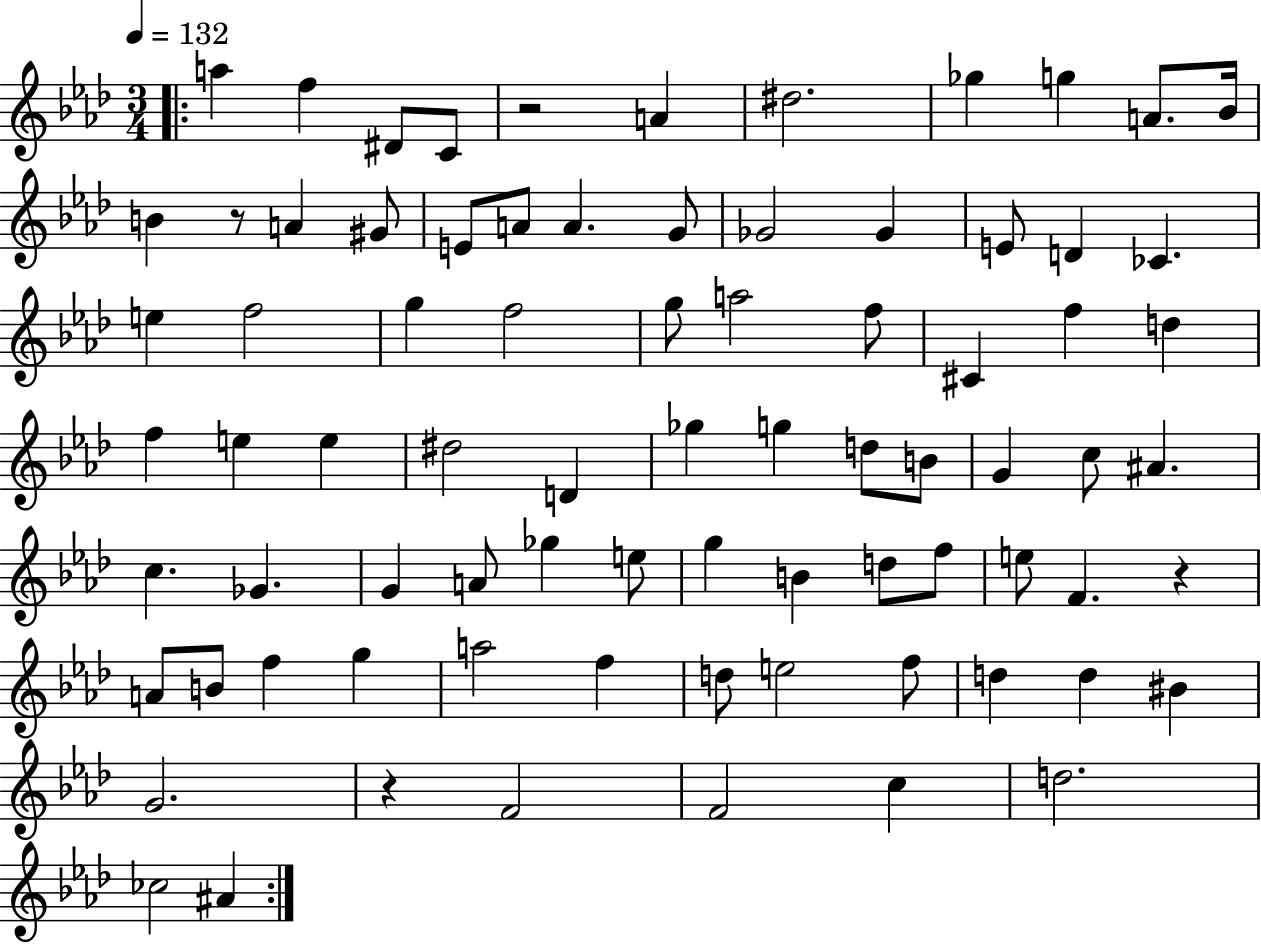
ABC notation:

X:1
T:
M:3/4
L:1/8
Q:1/4=132
K:Ab
|: =a2 f2 ^D C | z4 =A2 | ^d6 | _g2 =g2 =A3/2 B/2 |
=B2 z =A2 ^G | =E =A =A3 G | _G4 _G2 | =E =D2 _C3 |
=e2 f4 | g2 f4 | g =a4 f | ^C2 f2 =d2 |
f2 =e2 =e2 | ^d4 =D2 | _g2 =g2 =d =B | G2 c ^A3 |
c3 _G3 | G2 =A _g2 =e | g2 =B2 =d f | =e F3 z2 |
=A =B f2 g2 | =a4 f2 | =d =e4 f | =d2 =d2 ^B2 |
G6 | z2 F4 | F4 c2 | =d6 |
_c4 ^A2 :|